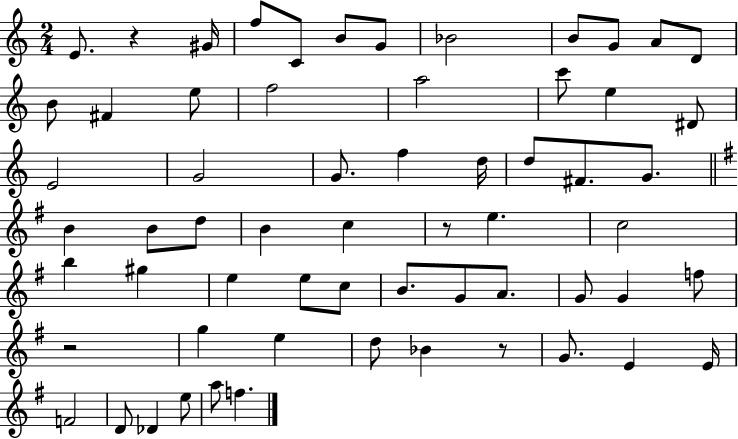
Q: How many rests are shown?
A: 4